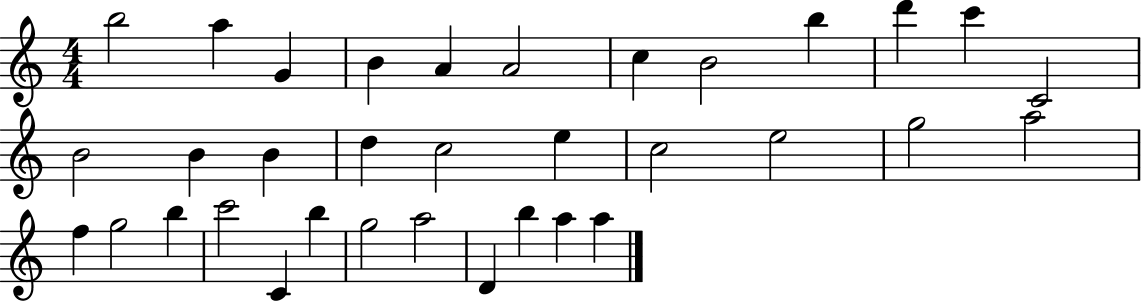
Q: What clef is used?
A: treble